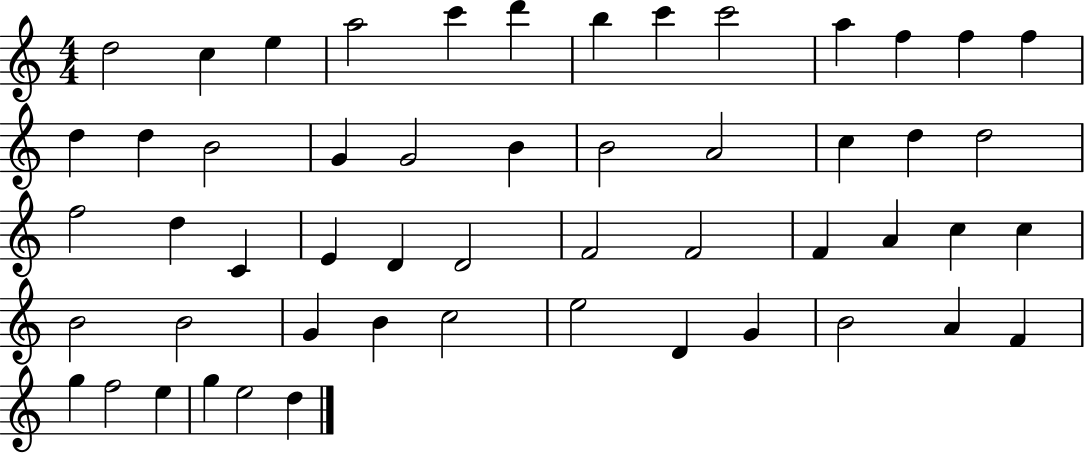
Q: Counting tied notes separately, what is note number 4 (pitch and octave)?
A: A5